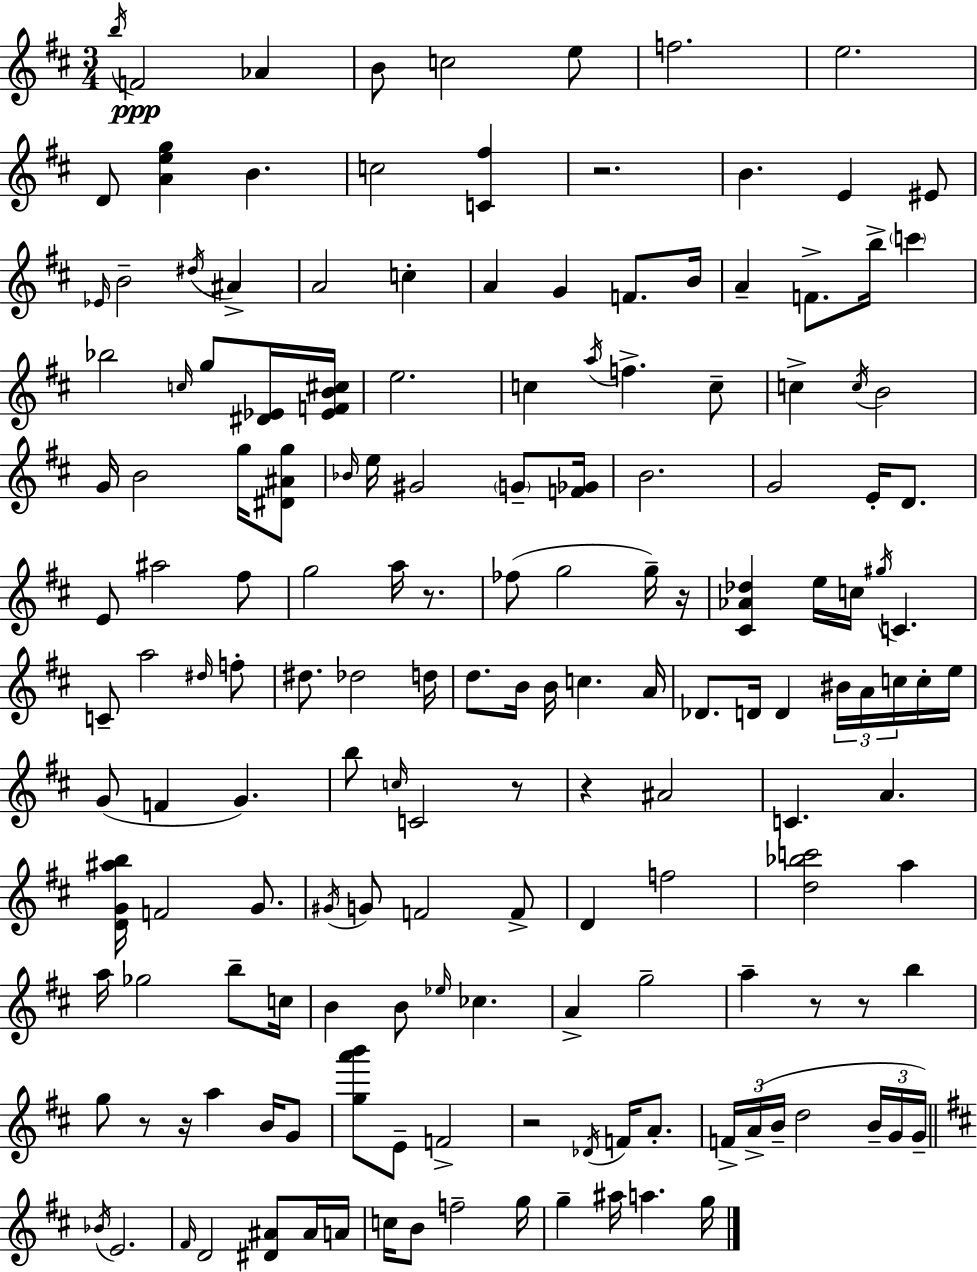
X:1
T:
M:3/4
L:1/8
K:D
{/b/2} !ppp!=F4 _A2 | B =c4 e | =f6 | e6 |
D [Aeg]2 B3 | =c4 [=Cf]2 | z6 | B3 E2 ^E |
{_E/2} !tenuto!B4 {/^d/2} !accent!^A2 | A4 .=c2 | A2 G2 =F3/2 B/2 | !tenuto!A2 !accent!=F3/2 !accent!b/2 =c'2 |
_b4 {=c/2} g [^D_E]/2 [_E=F=B^c]/2 | e6 | =c2 {/a/2} !accent!=f3 !tenuto!=c | !accent!=c2 {/=c/2} B4 |
G/2 B4 g/2 [^D^Ag] | {_B/2} e/2 ^G4 !tenuto!=G [=F_G]/2 | B6 | G4 .E/2 D3/2 |
E ^a4 f | g4 a/2 z3/2 | (_f g4 !tenuto!g/2) z/2 | [C_A_d]2 e/2 =c/2 {/^g/2} =C3 |
!tenuto!=C a4 {^d/2} .=f | ^d3/2 _d4 =d/2 | d3/2 B/2 B/2 =c3 A/2 | _D3/2 =D/2 =D2 (3^B/2 A/2 =c/2 .=c/2 e/2 |
(G =F2 G3) | b {=c/2} =C4 z | z2 ^A4 | =C3 A3 |
[DG^ab]/2 =F4 G3/2 | {/^G/2} =G =F4 !accent!=F | D2 =f4 | [d_b=c']4 a2 |
a/2 _g4 !tenuto!b =c/2 | B2 B {_e/2} _c3 | !accent!A2 !tenuto!g4 | !tenuto!a2 z z b2 |
g z z/2 a2 B/2 G | [ga'b'] !tenuto!E !accent!=F4 | z4 {/_D/2} =F/2 .A3/2 | (3!accent!=F/2 (!accent!A/2 !tenuto!B/2 d4 (3!tenuto!B/2 G/2 !tenuto!G/2) ||
K:Bm
{/_B/2} E6 | {F/2} D4 [^D^A] ^A/2 =A/2 | =c/2 B !tenuto!=f4 g/2 | !tenuto!g2 ^a/2 =a3 g/2 |]